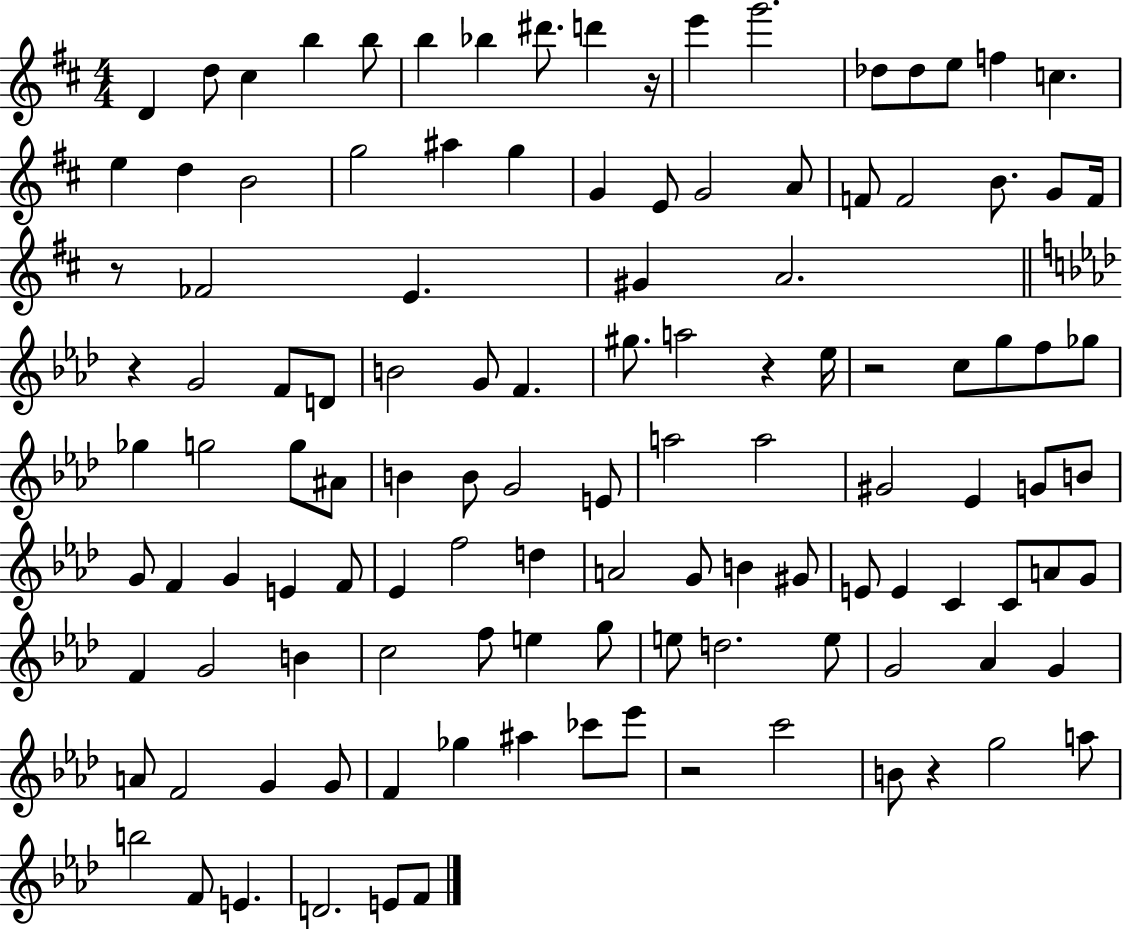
{
  \clef treble
  \numericTimeSignature
  \time 4/4
  \key d \major
  d'4 d''8 cis''4 b''4 b''8 | b''4 bes''4 dis'''8. d'''4 r16 | e'''4 g'''2. | des''8 des''8 e''8 f''4 c''4. | \break e''4 d''4 b'2 | g''2 ais''4 g''4 | g'4 e'8 g'2 a'8 | f'8 f'2 b'8. g'8 f'16 | \break r8 fes'2 e'4. | gis'4 a'2. | \bar "||" \break \key aes \major r4 g'2 f'8 d'8 | b'2 g'8 f'4. | gis''8. a''2 r4 ees''16 | r2 c''8 g''8 f''8 ges''8 | \break ges''4 g''2 g''8 ais'8 | b'4 b'8 g'2 e'8 | a''2 a''2 | gis'2 ees'4 g'8 b'8 | \break g'8 f'4 g'4 e'4 f'8 | ees'4 f''2 d''4 | a'2 g'8 b'4 gis'8 | e'8 e'4 c'4 c'8 a'8 g'8 | \break f'4 g'2 b'4 | c''2 f''8 e''4 g''8 | e''8 d''2. e''8 | g'2 aes'4 g'4 | \break a'8 f'2 g'4 g'8 | f'4 ges''4 ais''4 ces'''8 ees'''8 | r2 c'''2 | b'8 r4 g''2 a''8 | \break b''2 f'8 e'4. | d'2. e'8 f'8 | \bar "|."
}